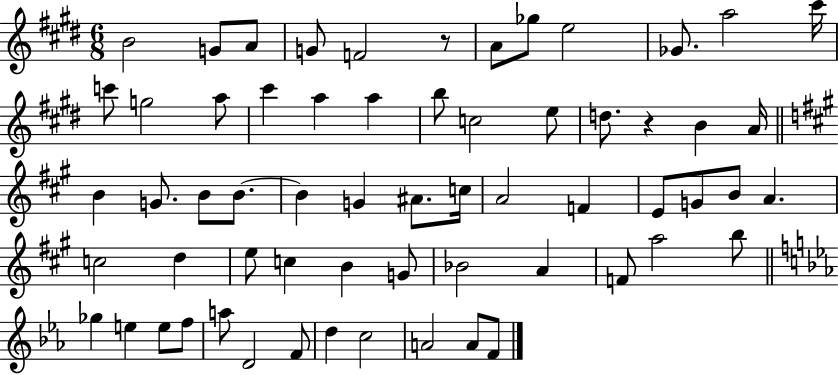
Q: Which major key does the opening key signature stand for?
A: E major